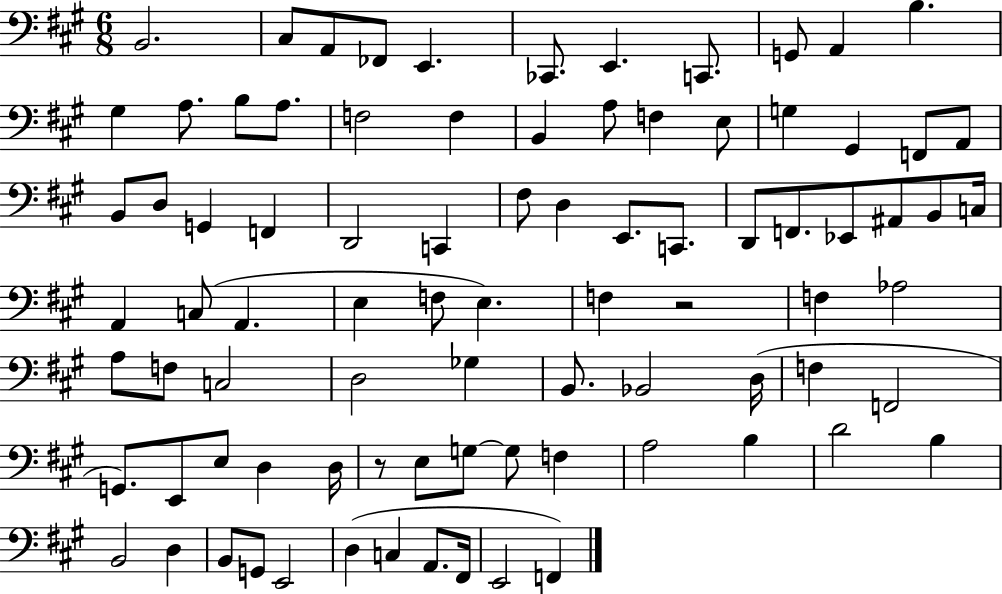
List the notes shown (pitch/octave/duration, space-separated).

B2/h. C#3/e A2/e Fb2/e E2/q. Cb2/e. E2/q. C2/e. G2/e A2/q B3/q. G#3/q A3/e. B3/e A3/e. F3/h F3/q B2/q A3/e F3/q E3/e G3/q G#2/q F2/e A2/e B2/e D3/e G2/q F2/q D2/h C2/q F#3/e D3/q E2/e. C2/e. D2/e F2/e. Eb2/e A#2/e B2/e C3/s A2/q C3/e A2/q. E3/q F3/e E3/q. F3/q R/h F3/q Ab3/h A3/e F3/e C3/h D3/h Gb3/q B2/e. Bb2/h D3/s F3/q F2/h G2/e. E2/e E3/e D3/q D3/s R/e E3/e G3/e G3/e F3/q A3/h B3/q D4/h B3/q B2/h D3/q B2/e G2/e E2/h D3/q C3/q A2/e. F#2/s E2/h F2/q